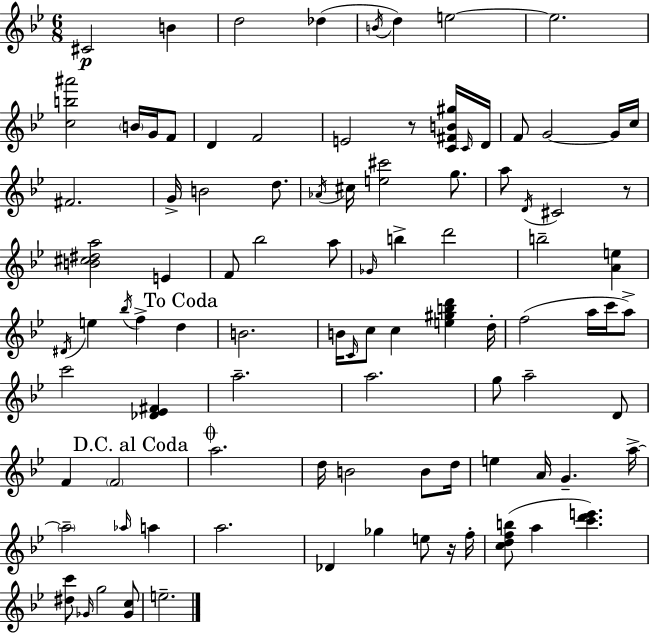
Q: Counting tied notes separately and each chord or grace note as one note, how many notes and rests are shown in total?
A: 96